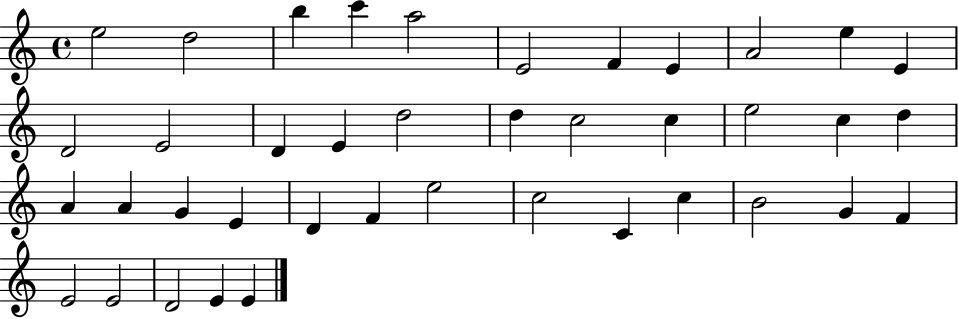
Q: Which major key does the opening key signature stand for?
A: C major